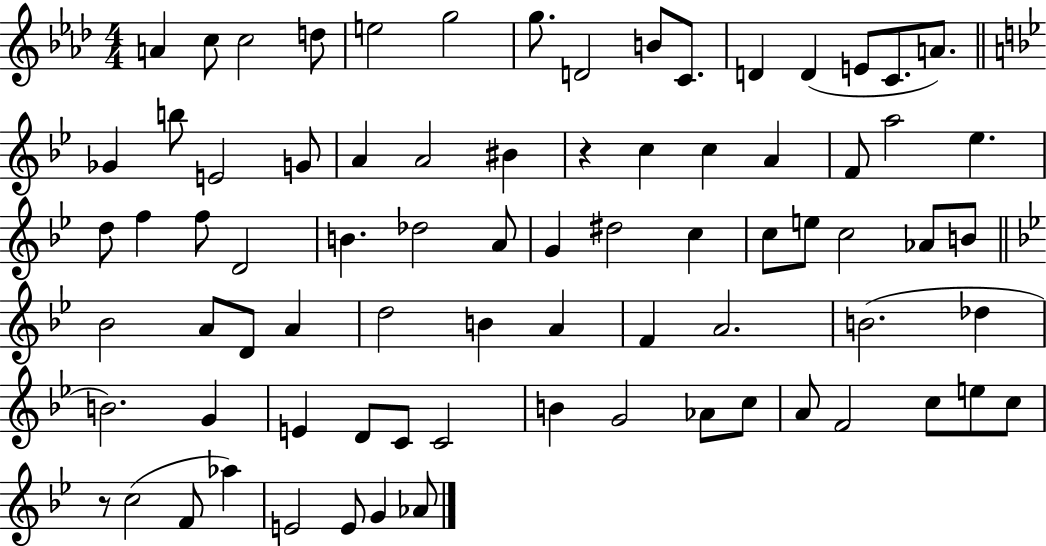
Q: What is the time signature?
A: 4/4